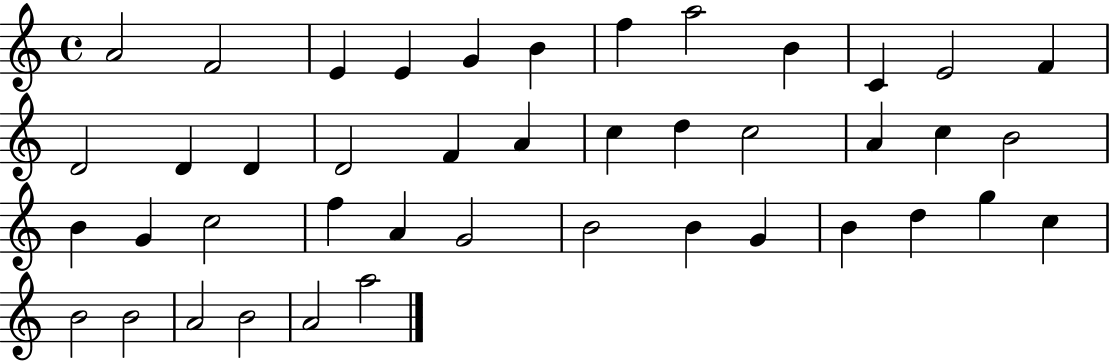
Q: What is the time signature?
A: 4/4